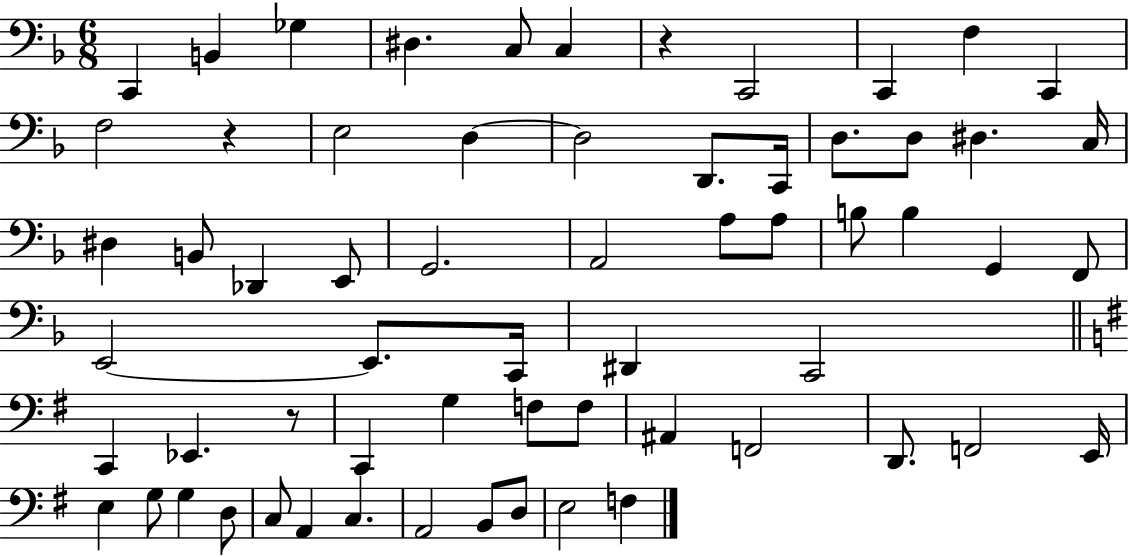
{
  \clef bass
  \numericTimeSignature
  \time 6/8
  \key f \major
  c,4 b,4 ges4 | dis4. c8 c4 | r4 c,2 | c,4 f4 c,4 | \break f2 r4 | e2 d4~ | d2 d,8. c,16 | d8. d8 dis4. c16 | \break dis4 b,8 des,4 e,8 | g,2. | a,2 a8 a8 | b8 b4 g,4 f,8 | \break e,2~ e,8. c,16 | dis,4 c,2 | \bar "||" \break \key g \major c,4 ees,4. r8 | c,4 g4 f8 f8 | ais,4 f,2 | d,8. f,2 e,16 | \break e4 g8 g4 d8 | c8 a,4 c4. | a,2 b,8 d8 | e2 f4 | \break \bar "|."
}